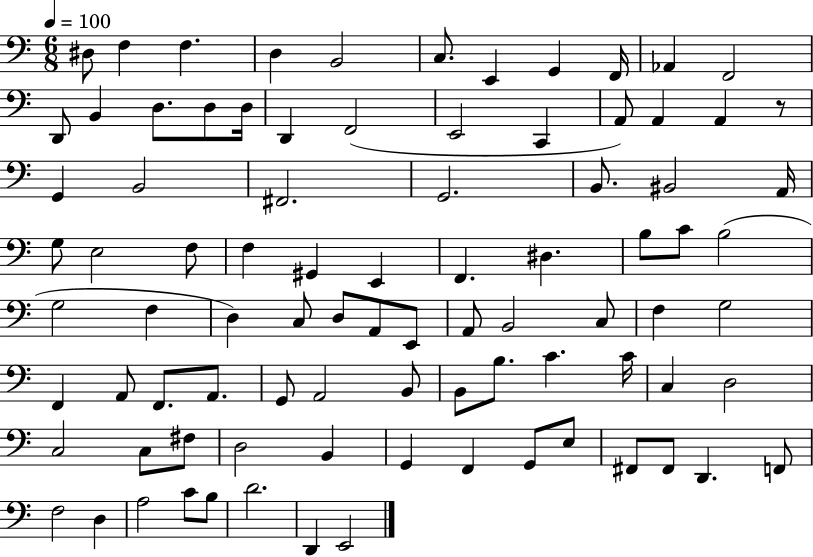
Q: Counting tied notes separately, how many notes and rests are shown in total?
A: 88